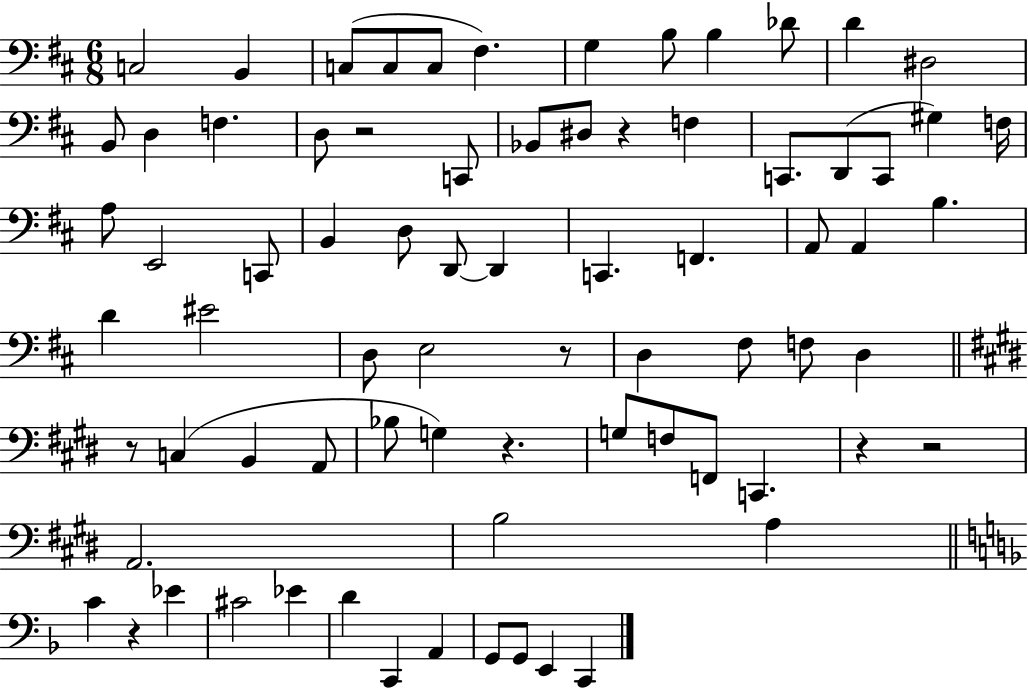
X:1
T:
M:6/8
L:1/8
K:D clef=bass
=C,4 B,,2 | (=C, =C, =C, F,3) | G,2 B, B,2 _D | D2 ^D,4 |
B,, D,2 =F,3 | D, z4 =C,, | _B,, ^D, z2 =F,2 | =C,,3/2 (D,, =C,, ^G,2) =F,/2 |
A, E,,4 =C,, | B,,2 D, D,,- D,,2 | =C,,3 =F,,3 | A,, A,,2 B,3 |
D2 ^E4 | D, E,4 z | D,2 F, =F, D,2 ||
K:E clef=bass
z (=C,2 B,,2 A,, | _B, =G,2) z3 | =G, =F, =F,, =C,,3 | z2 z4 |
A,,6 | B,4 A,2 ||
K:F clef=bass
C2 z2 _E2 | ^C4 _E2 | D2 C,,2 A,,2 | G,, G,, E,,2 C,,2 |]